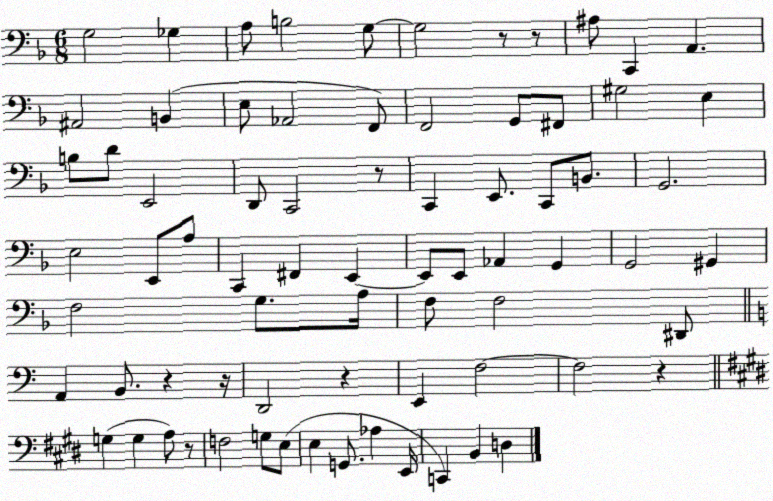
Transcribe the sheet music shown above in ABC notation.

X:1
T:
M:6/8
L:1/8
K:F clef=bass
G,4 _G,2 | A, =B,4 G,- | G,4 z z | ^A, C,,2 =A,,3 |
^A,,4 (=B,,2 | E, _A,,4 F,,) | F,,4 G,, ^F,, | ^G,4 E,2 |
=B, D E,,4 | D,, C,,4 z | C,,2 E,,3/2 C,, =B,,3/2 | G,,6 |
E,4 E,, A, | C,,2 ^F,,2 E,,2- | E,, E,, _A,,2 G,,2 | G,,4 ^G,,2 |
F,4 G,3/2 A,/2 | F, F,4 ^D,, ||
K:C clef=bass
A,,2 B,,3/2 z2 z/2 | D,,4 z2 | E,,2 F,4- | F,4 z2 ||
K:E clef=bass
(=G,2 =G,2 A,) z | =F,4 =G, (E, | E,2 =G,,3/2 _A,2 E,,/2 | =C,,2) B,,2 =D,2 |]